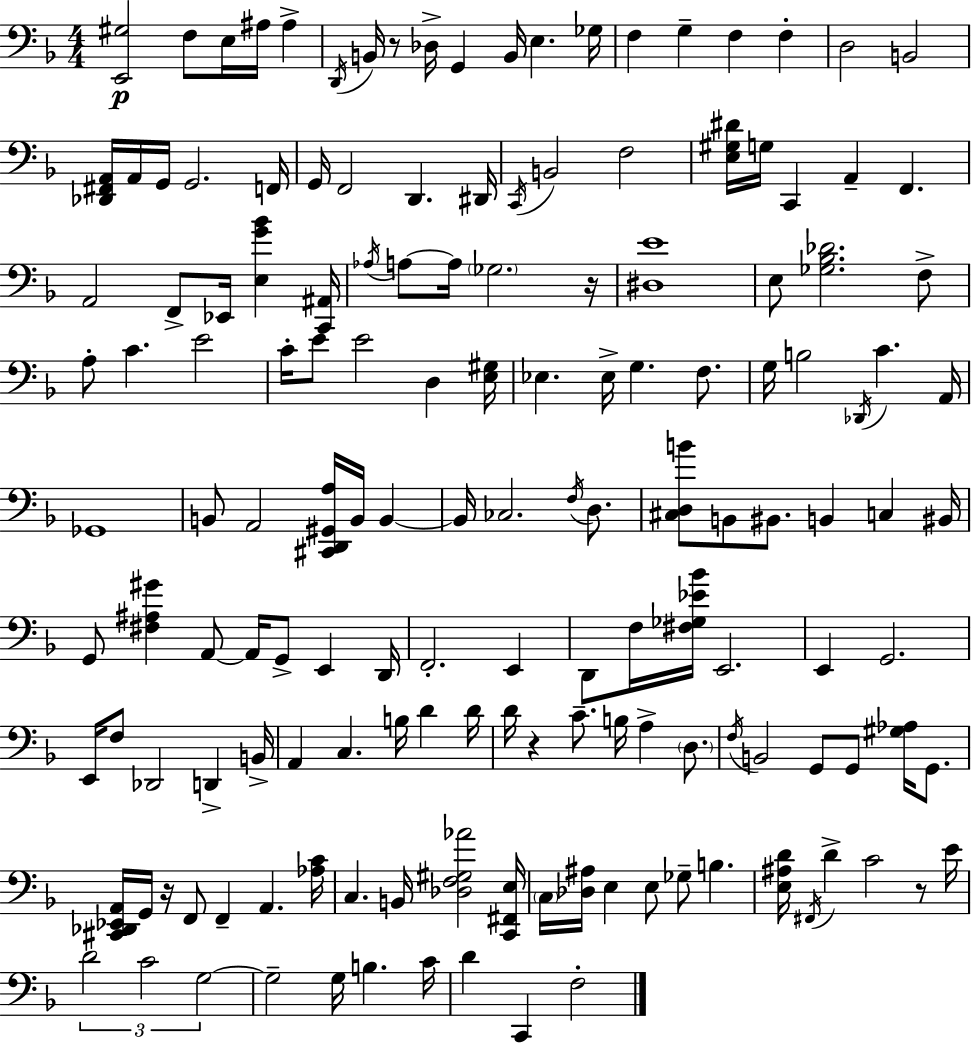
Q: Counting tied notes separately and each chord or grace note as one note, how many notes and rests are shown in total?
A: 153